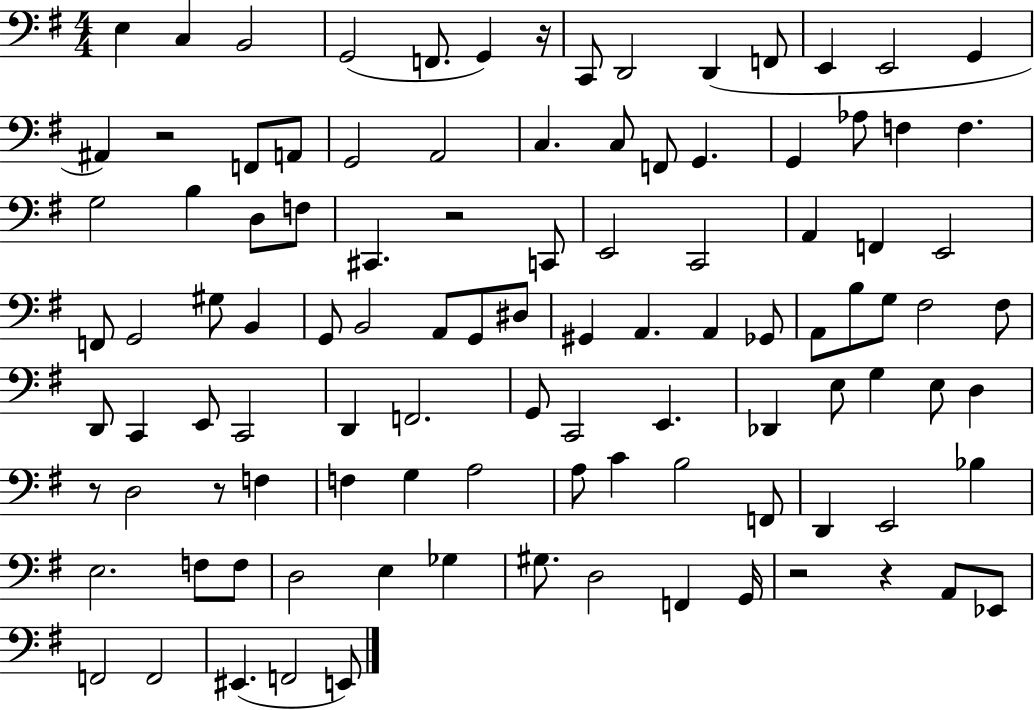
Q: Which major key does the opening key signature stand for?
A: G major